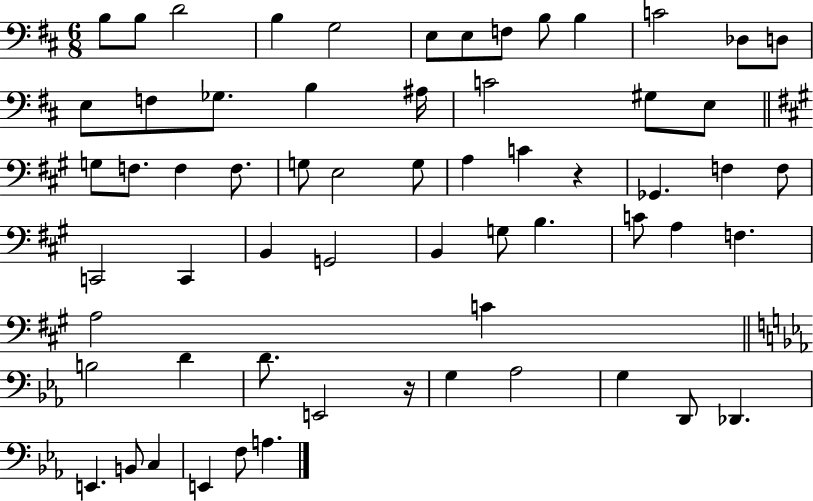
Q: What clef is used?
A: bass